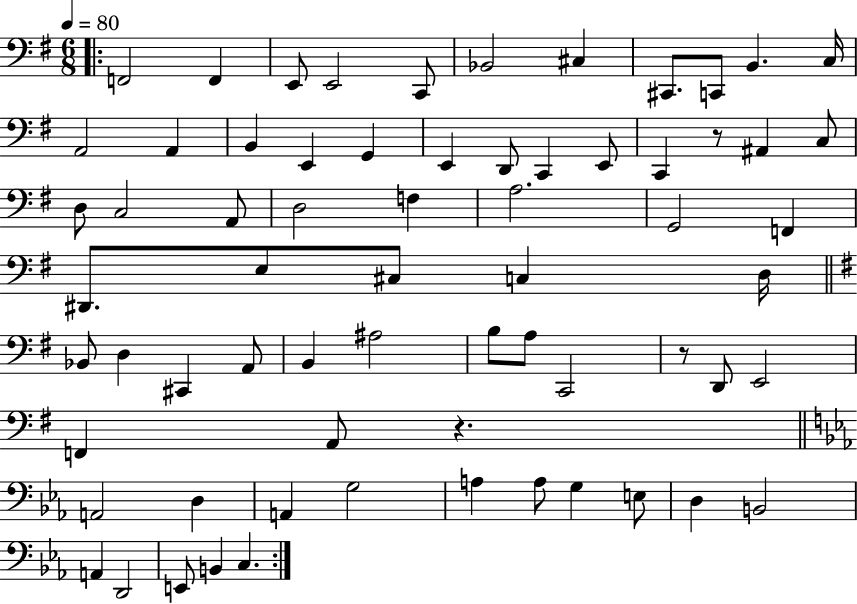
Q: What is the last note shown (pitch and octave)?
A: C3